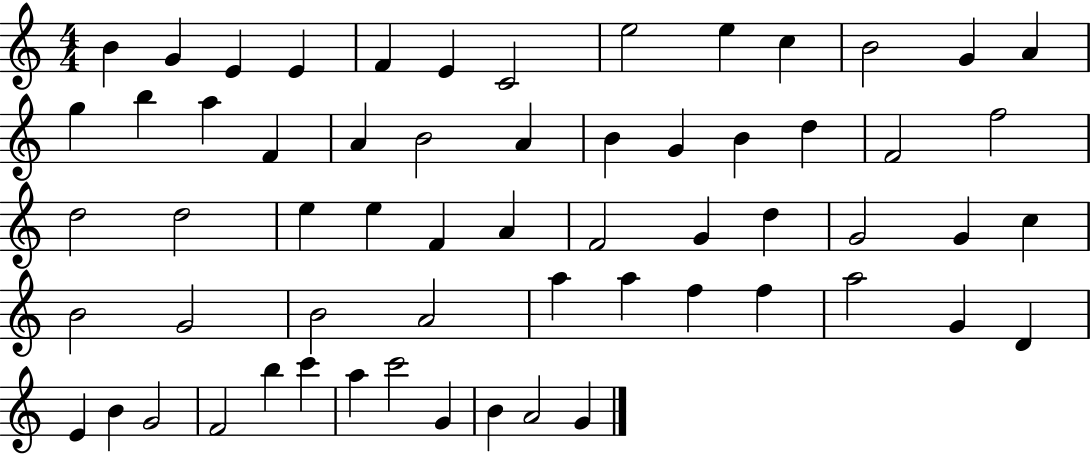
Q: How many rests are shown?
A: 0